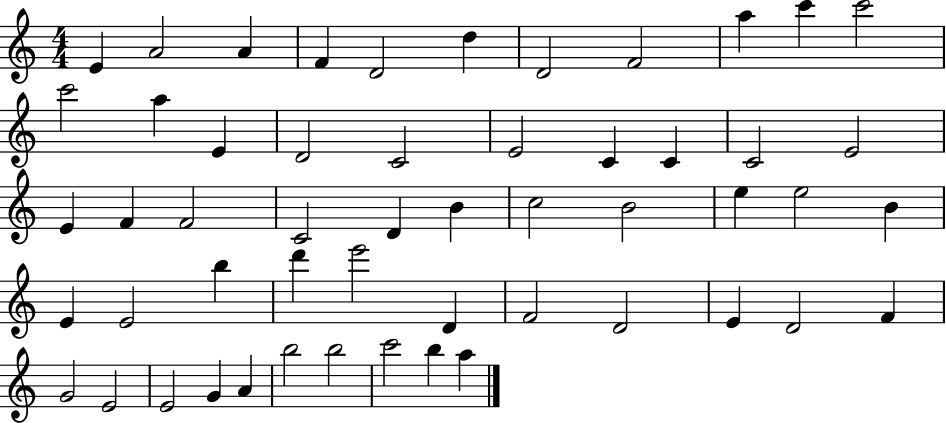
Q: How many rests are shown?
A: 0